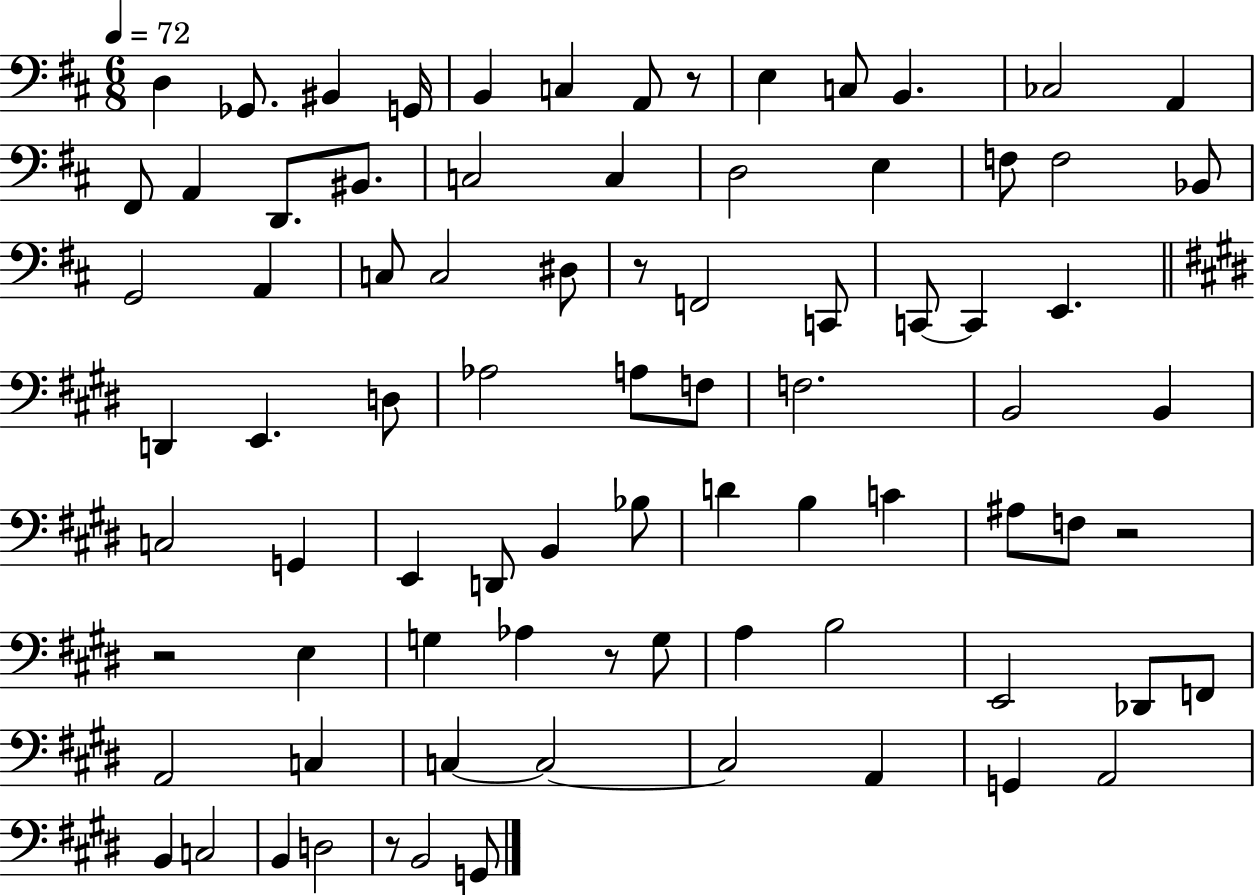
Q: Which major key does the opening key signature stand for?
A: D major